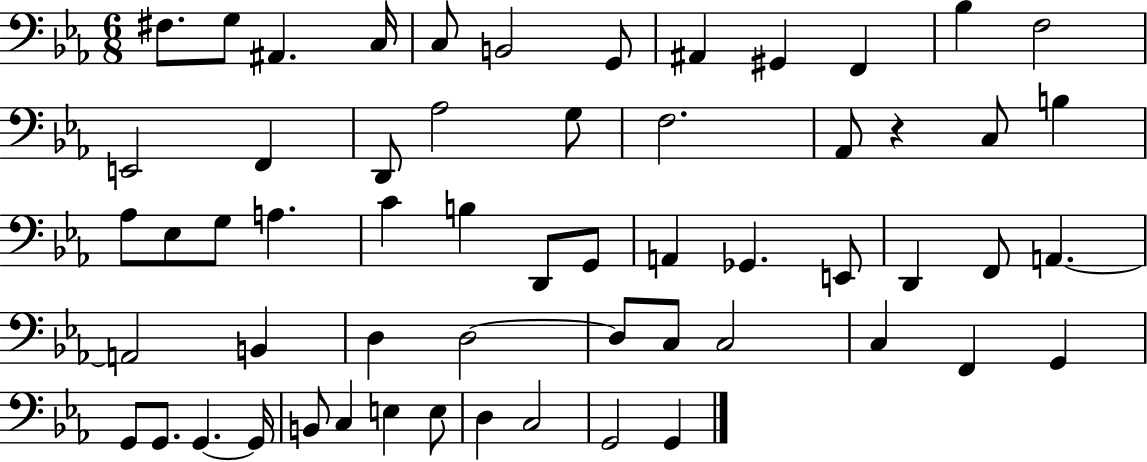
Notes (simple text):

F#3/e. G3/e A#2/q. C3/s C3/e B2/h G2/e A#2/q G#2/q F2/q Bb3/q F3/h E2/h F2/q D2/e Ab3/h G3/e F3/h. Ab2/e R/q C3/e B3/q Ab3/e Eb3/e G3/e A3/q. C4/q B3/q D2/e G2/e A2/q Gb2/q. E2/e D2/q F2/e A2/q. A2/h B2/q D3/q D3/h D3/e C3/e C3/h C3/q F2/q G2/q G2/e G2/e. G2/q. G2/s B2/e C3/q E3/q E3/e D3/q C3/h G2/h G2/q